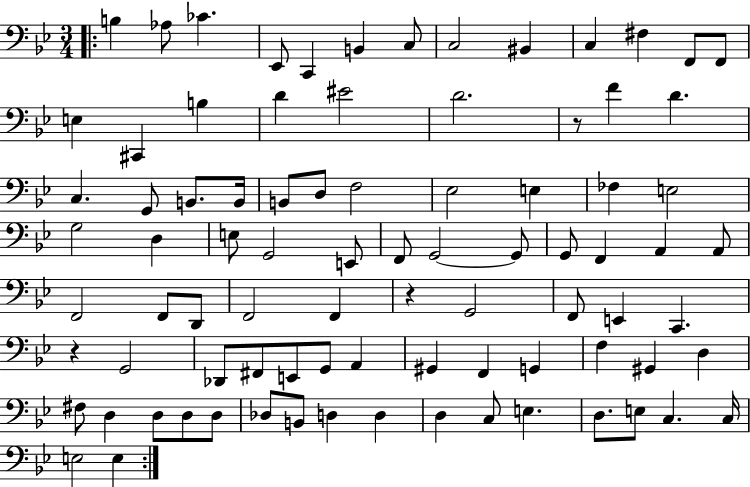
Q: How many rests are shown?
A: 3